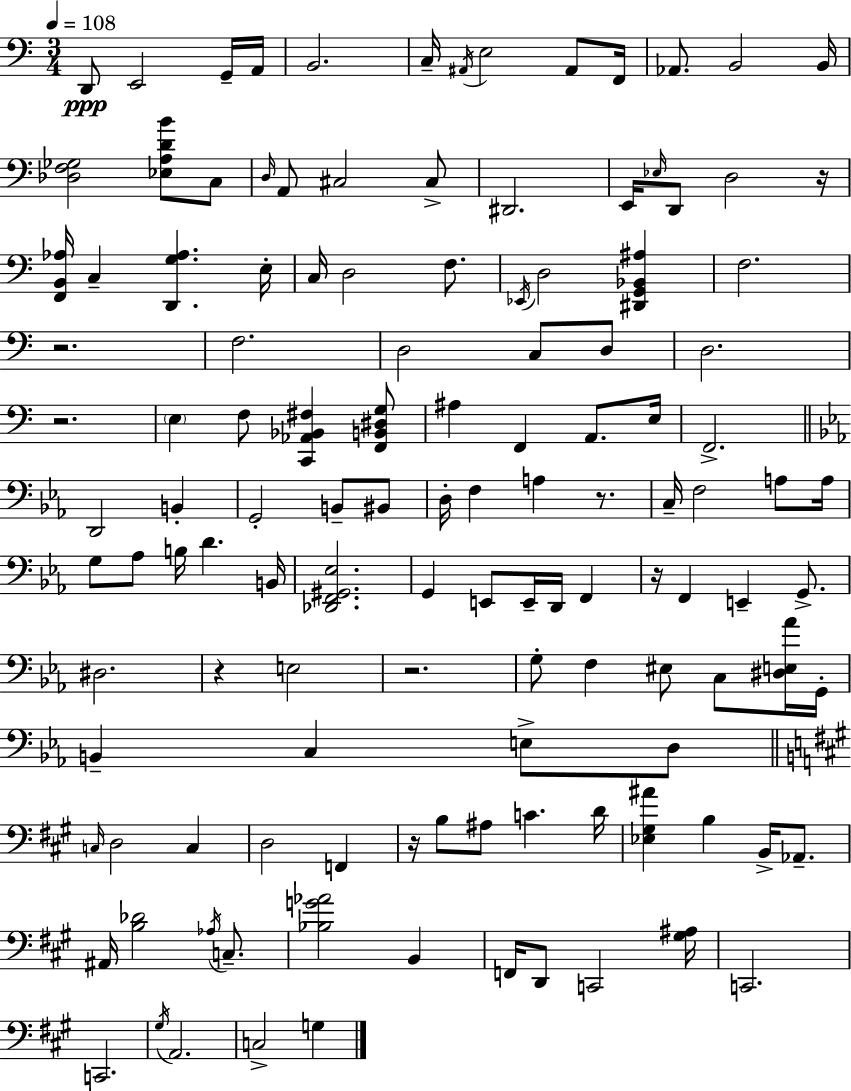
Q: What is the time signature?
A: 3/4